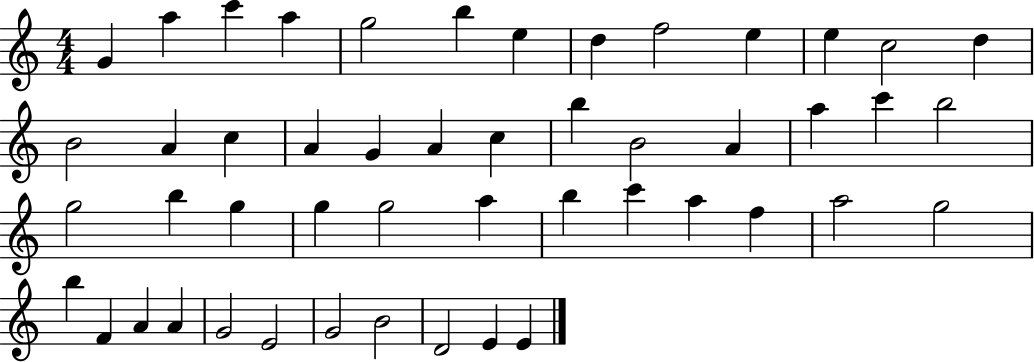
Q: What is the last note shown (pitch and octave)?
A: E4